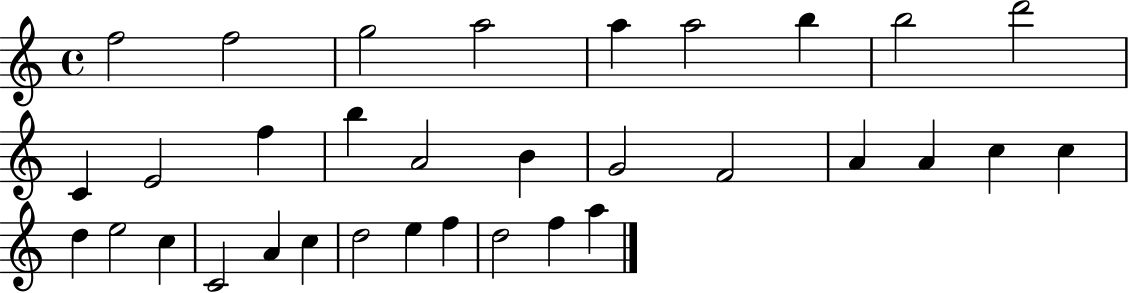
F5/h F5/h G5/h A5/h A5/q A5/h B5/q B5/h D6/h C4/q E4/h F5/q B5/q A4/h B4/q G4/h F4/h A4/q A4/q C5/q C5/q D5/q E5/h C5/q C4/h A4/q C5/q D5/h E5/q F5/q D5/h F5/q A5/q